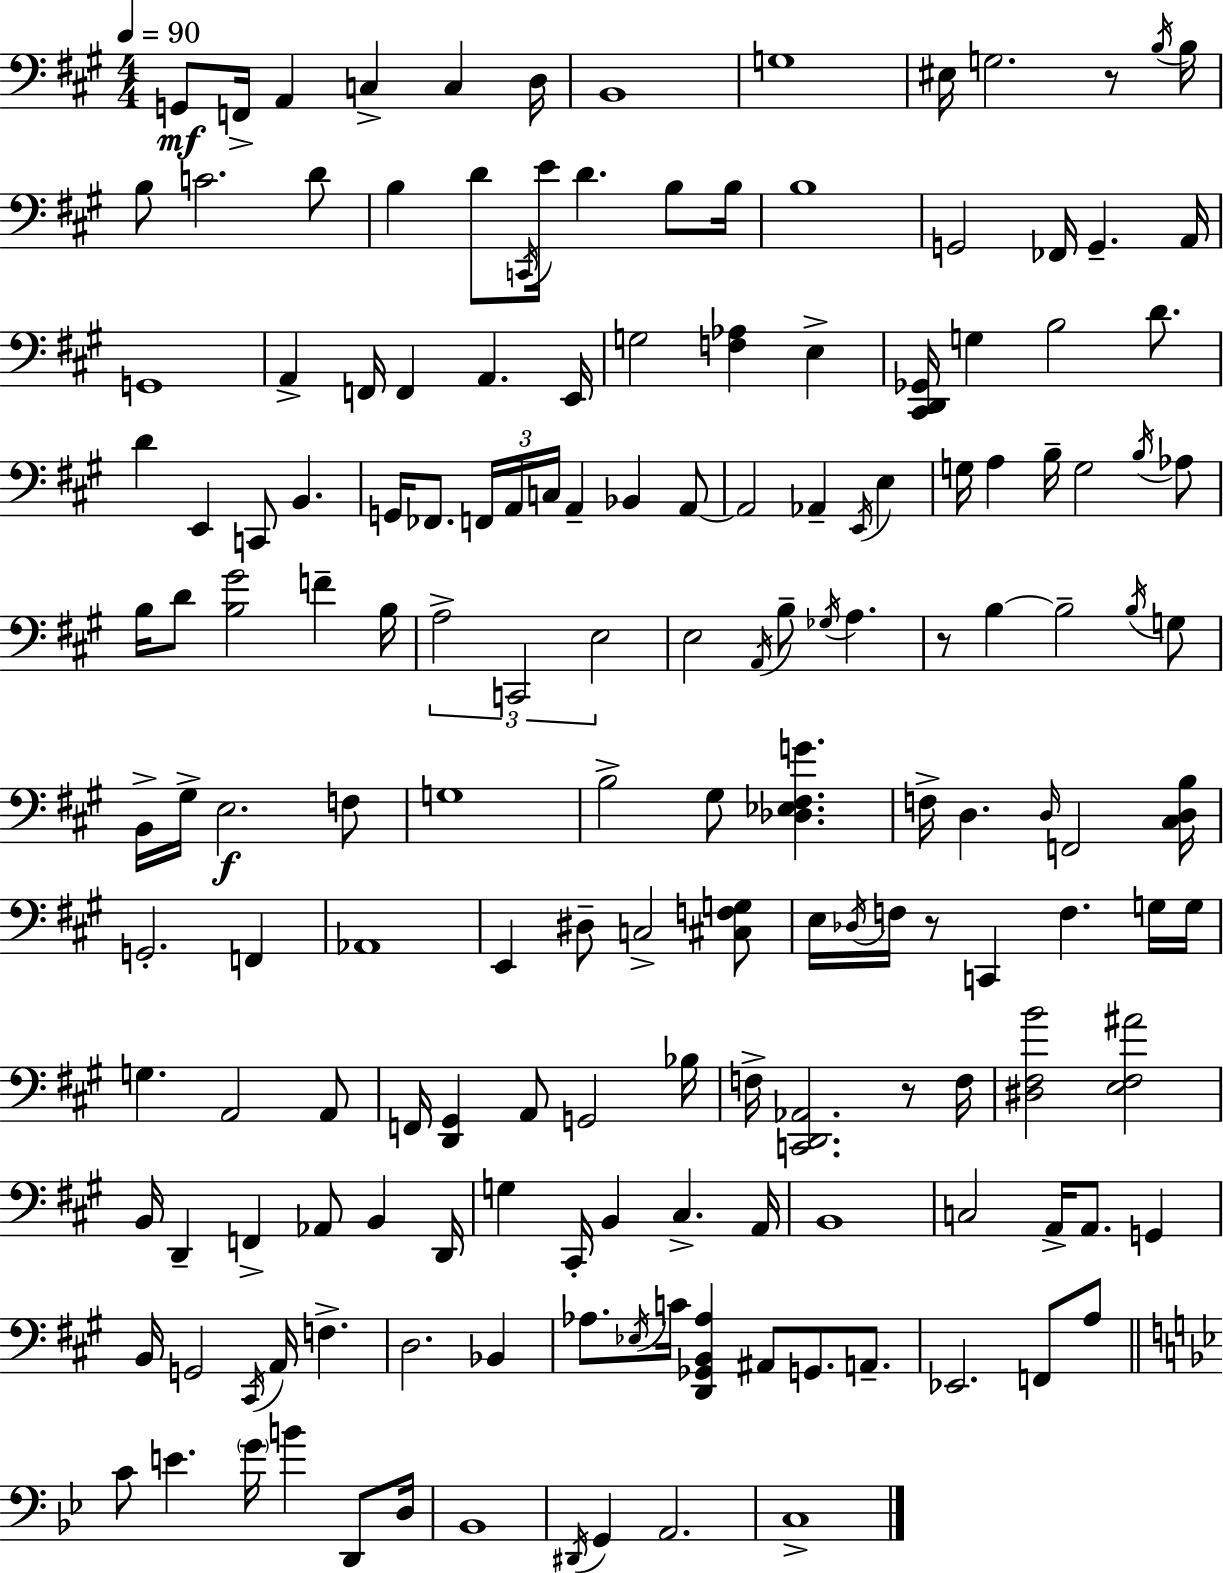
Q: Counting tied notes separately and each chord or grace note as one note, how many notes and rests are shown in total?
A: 167